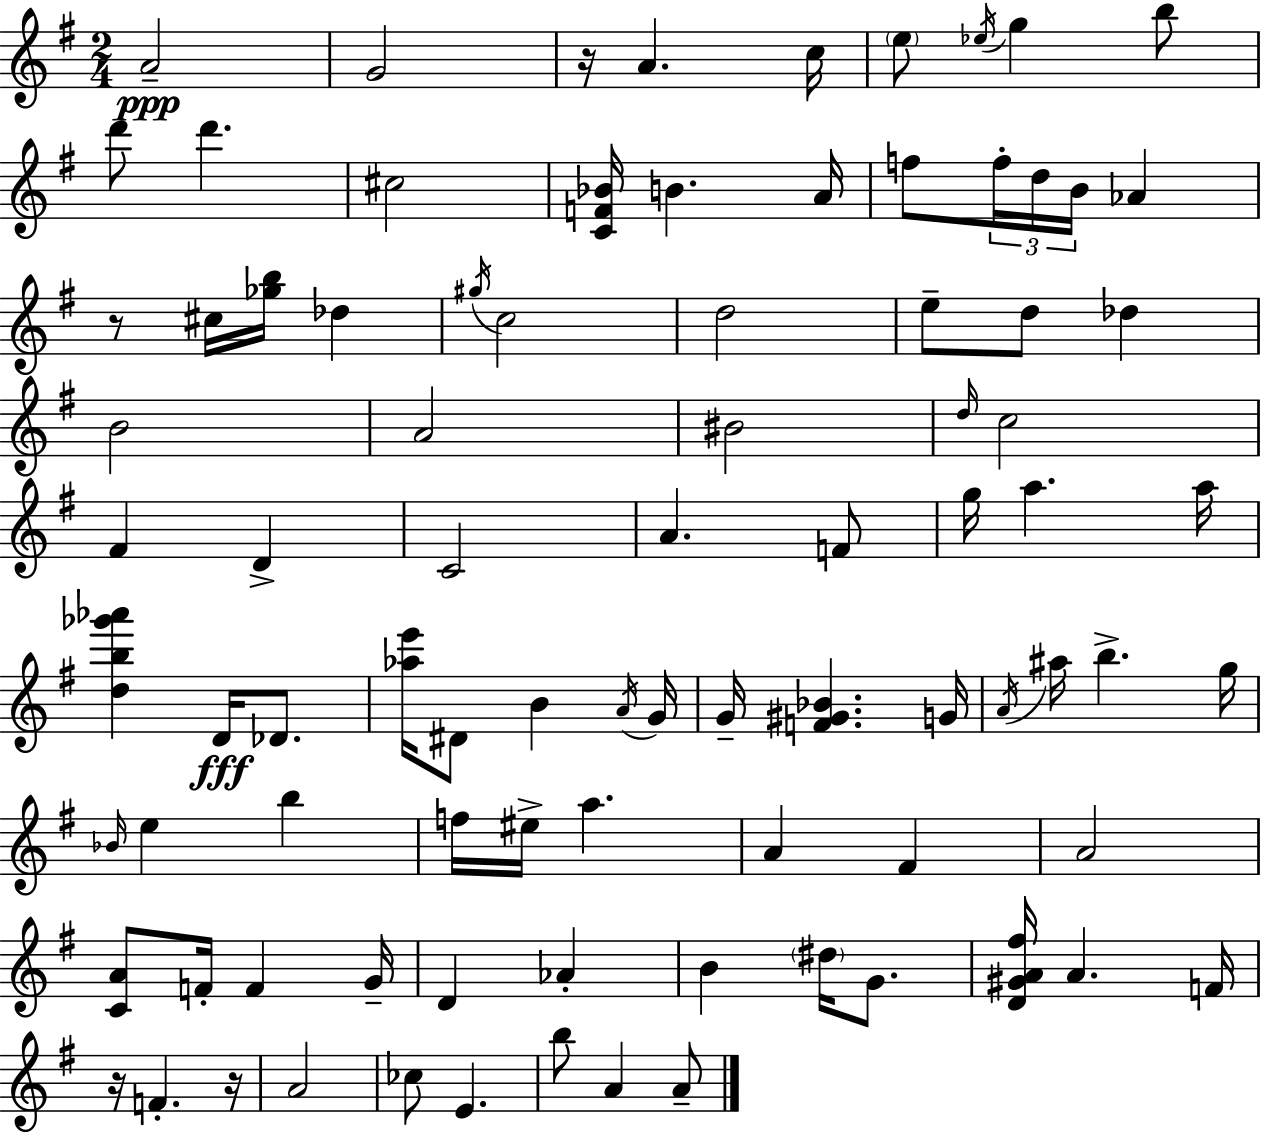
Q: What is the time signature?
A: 2/4